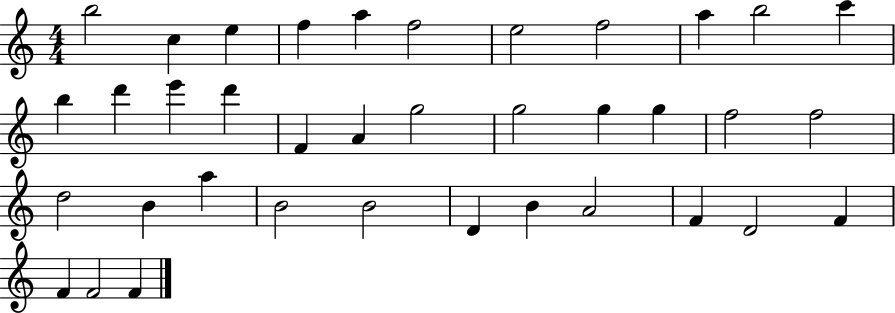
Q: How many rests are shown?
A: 0